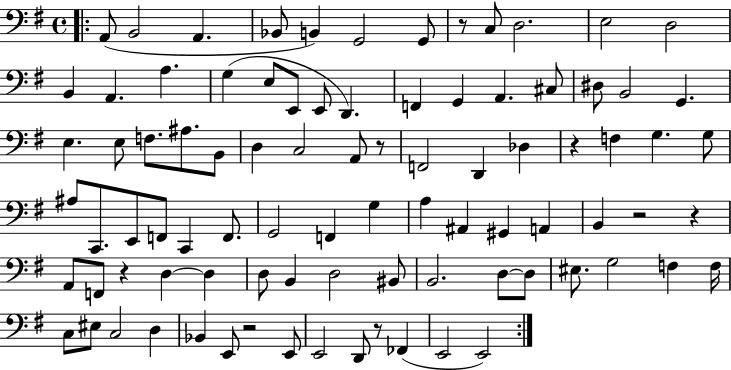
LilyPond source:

{
  \clef bass
  \time 4/4
  \defaultTimeSignature
  \key g \major
  \repeat volta 2 { \bar ".|:" a,8( b,2 a,4. | bes,8 b,4) g,2 g,8 | r8 c8 d2. | e2 d2 | \break b,4 a,4. a4. | g4( e8 e,8 e,8 d,4.) | f,4 g,4 a,4. cis8 | dis8 b,2 g,4. | \break e4. e8 f8. ais8. b,8 | d4 c2 a,8 r8 | f,2 d,4 des4 | r4 f4 g4. g8 | \break ais8 c,8. e,8 f,8 c,4 f,8. | g,2 f,4 g4 | a4 ais,4 gis,4 a,4 | b,4 r2 r4 | \break a,8 f,8 r4 d4~ d4 | d8 b,4 d2 bis,8 | b,2. d8~ d8 | eis8. g2 f4 f16 | \break c8 eis8 c2 d4 | bes,4 e,8 r2 e,8 | e,2 d,8 r8 fes,4( | e,2 e,2) | \break }
}